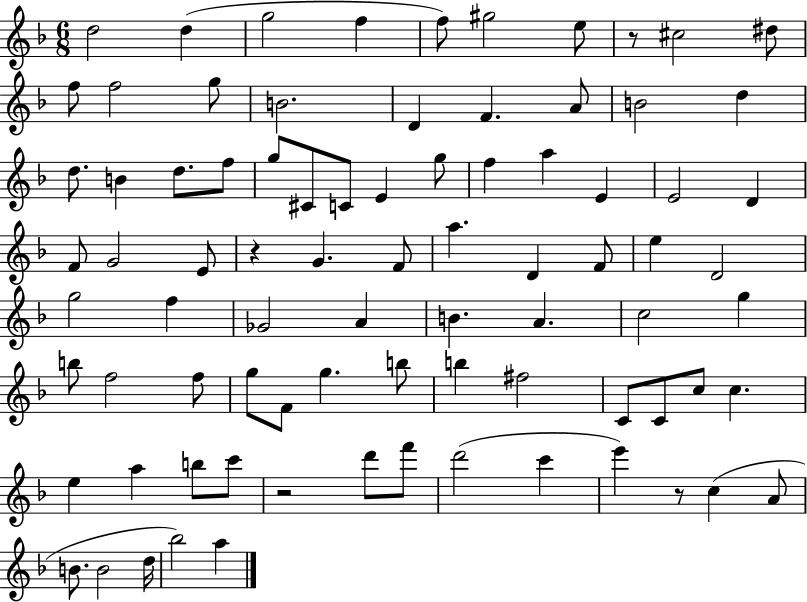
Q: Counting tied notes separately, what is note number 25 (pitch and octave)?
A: C4